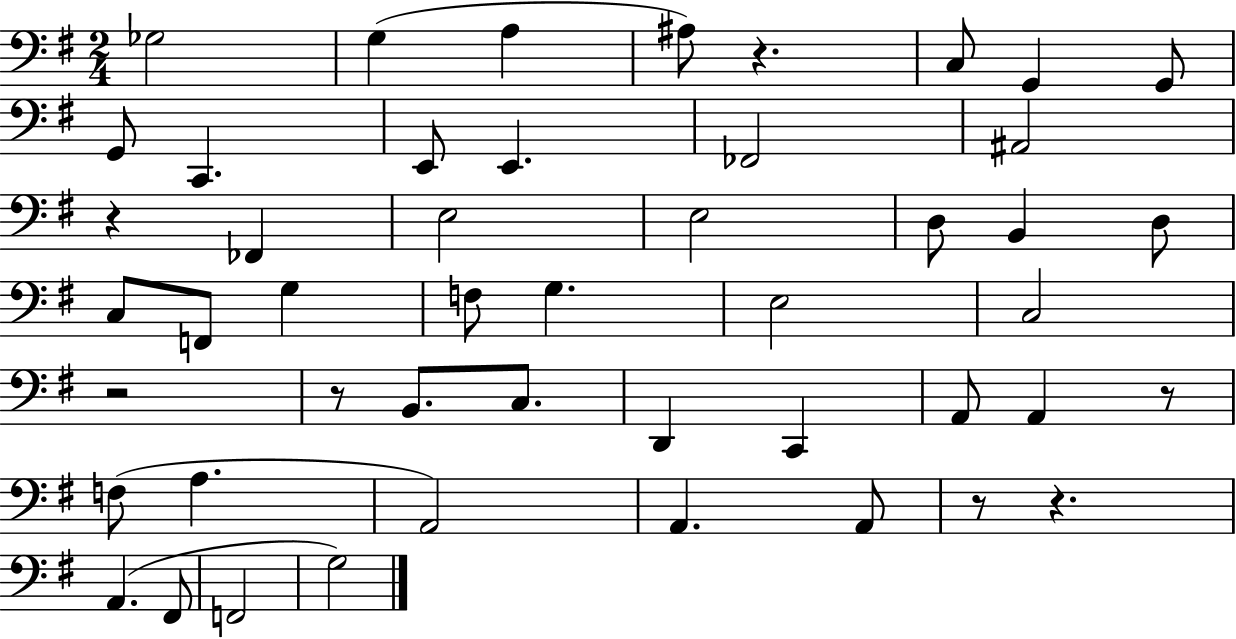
X:1
T:
M:2/4
L:1/8
K:G clef=bass
_G,4 | (G,2 A,2 | ^A,) z3 | C, G,,2 G,, |
G,, C,,3 | E,, E,,3 | _F,,4 | ^A,,4 |
z2 _F,,2 | E,4 | E,4 | D, B,,2 D, |
C, =F,, G,2 | =F, G,3 | E,4 | C,4 |
z4 | z B,,3/2 C,3/2 | D,,2 C,,2 | A,, A,,2 z |
(=F, A,3 | A,,4) | A,,3 A,, | z z3 |
(A,,3 F,, | =F,,4 | G,4) |]